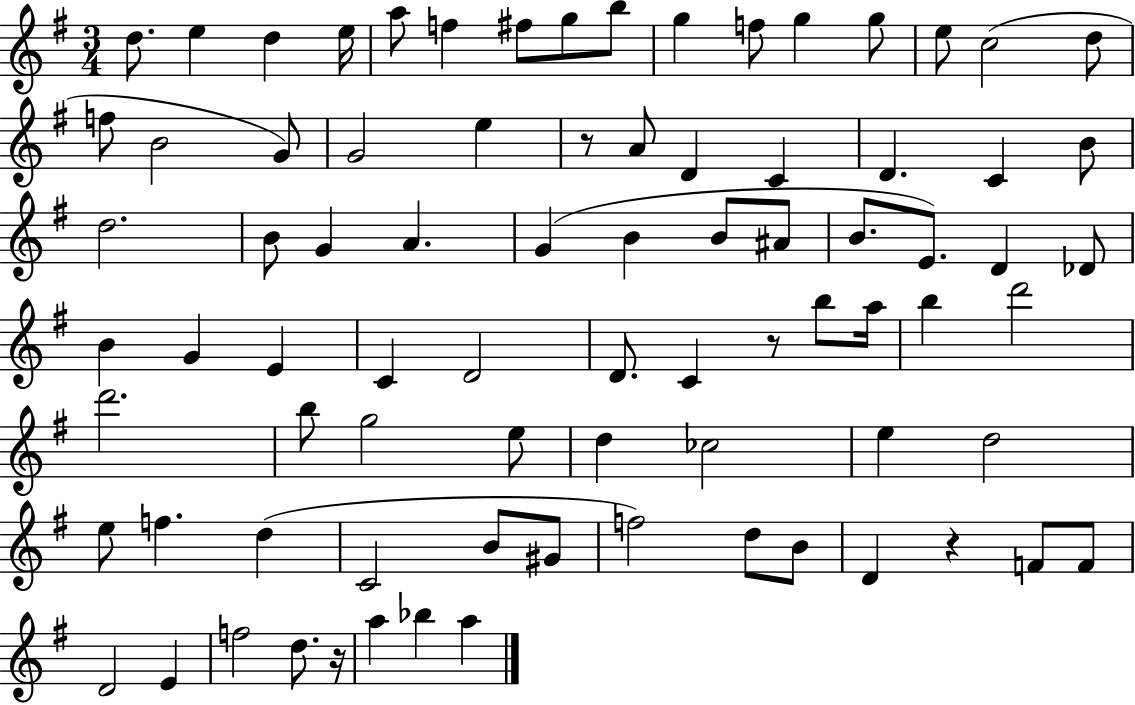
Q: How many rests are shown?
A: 4